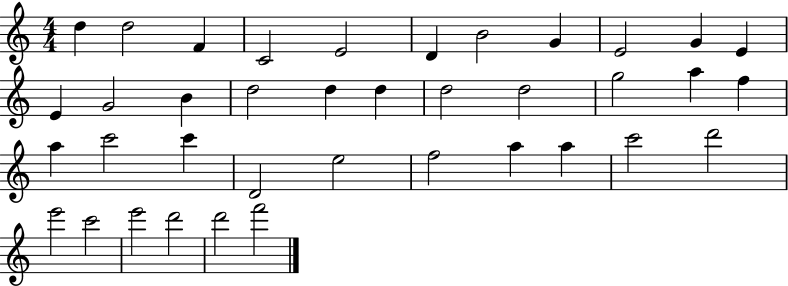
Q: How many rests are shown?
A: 0